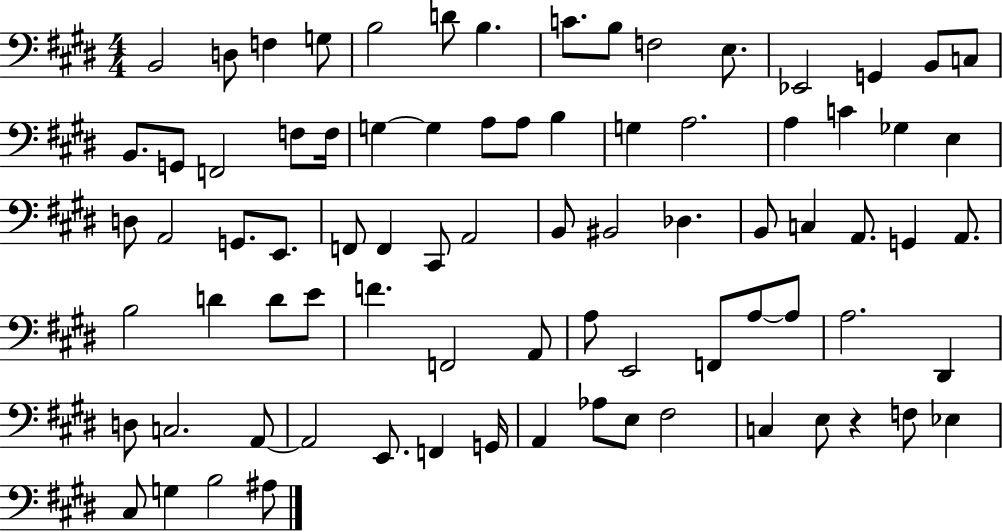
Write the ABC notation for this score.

X:1
T:
M:4/4
L:1/8
K:E clef=bass
B,,4 =D, =F,2 =G, | B,4 =D B,3 | =C3/2 B, =F,4 E,3/2 | _E,,4 =G,,2 B,, =C, |
B,,3/2 =G,, =F,,4 =F, =F,/2 | =G,2- =G,2 A, A, B,2 | =G,2 A,6 | A,2 =C2 _G,2 E,2 |
=D, A,,4 =G,,3/2 E,,3/2 | =F,, =F,,2 C,, A,,4 | B,, ^B,,4 _D,3 | B,, =C,2 A,,3/2 =G,,2 A,,3/2 |
B,4 =D2 =D E | =F3 =F,,4 A,, | A, E,,4 =F,, A,- A, | A,6 D,,2 |
=D, =C,6 A,,- | A,,4 E,,3/2 =F,,2 =G,,/2 | A,,2 _A, E, F,4 | =C,2 E, z2 =F, _E,2 |
C, =G,2 B,4 ^A, |]